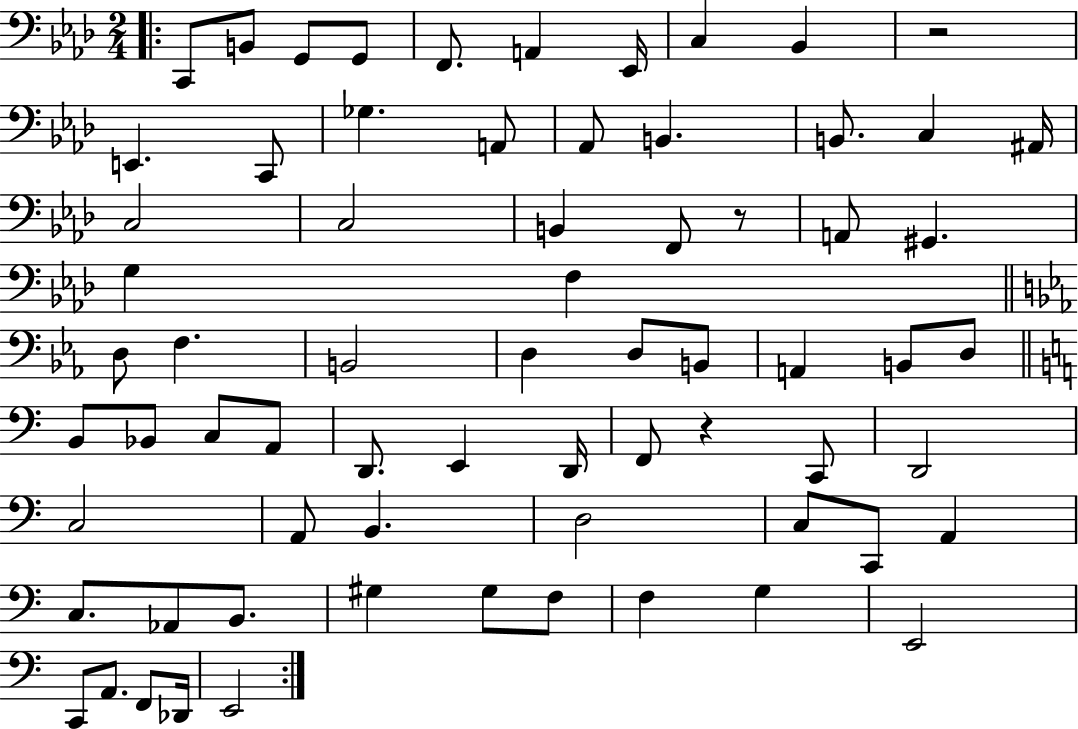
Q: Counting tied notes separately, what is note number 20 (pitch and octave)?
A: C3